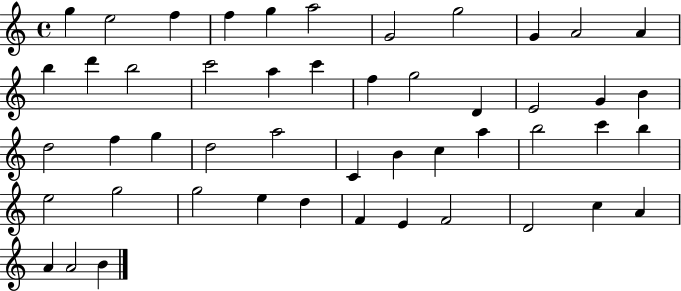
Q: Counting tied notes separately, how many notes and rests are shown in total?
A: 49